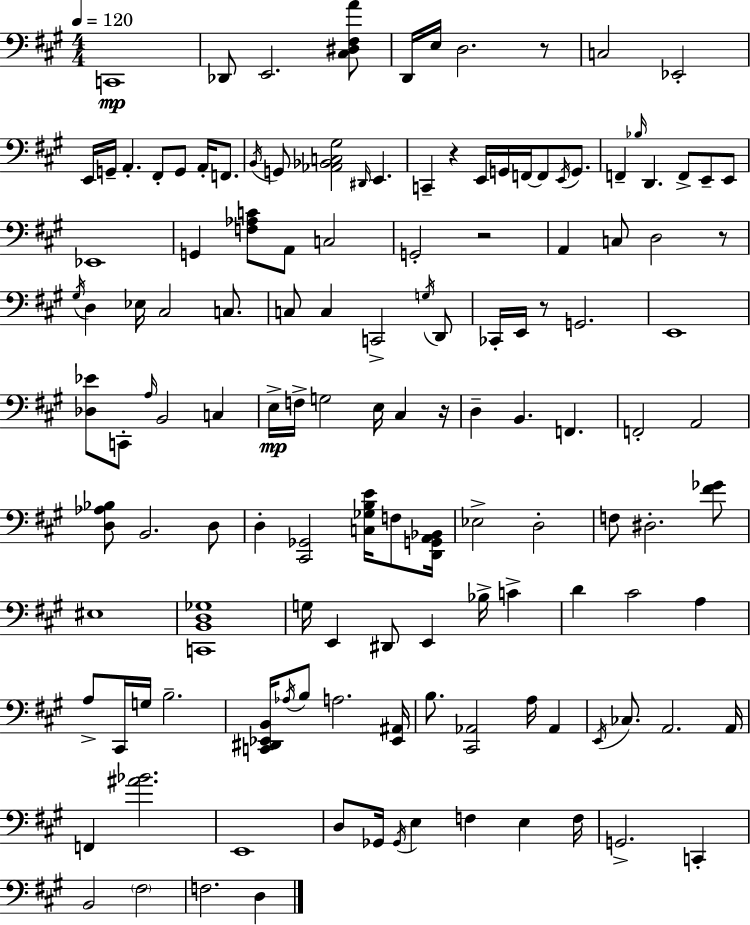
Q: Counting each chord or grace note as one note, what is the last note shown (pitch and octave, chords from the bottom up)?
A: D3